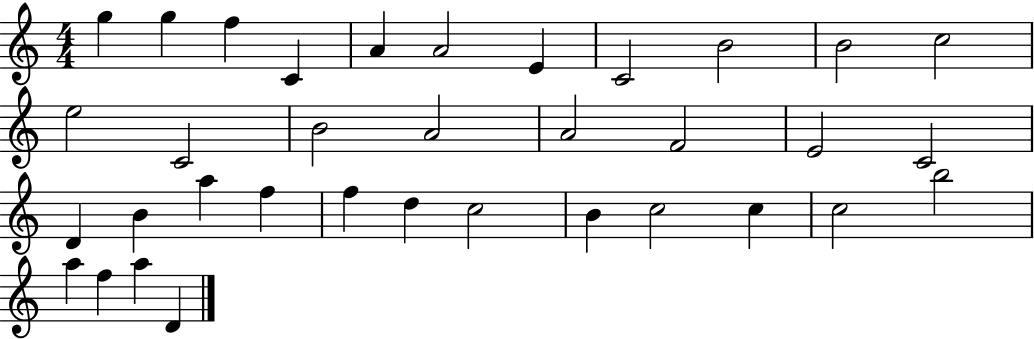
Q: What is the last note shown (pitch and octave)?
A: D4